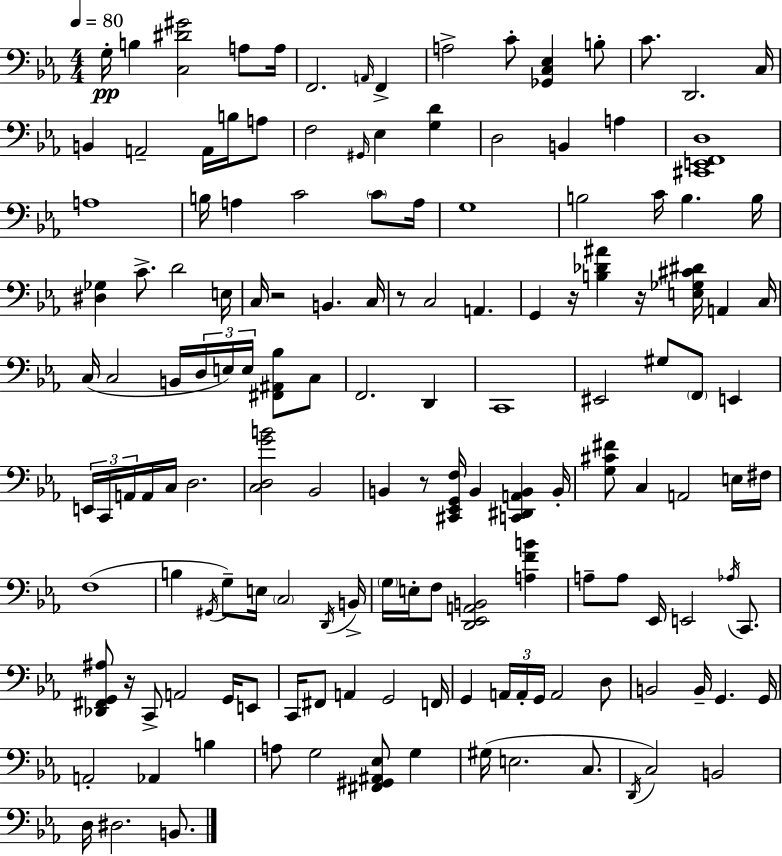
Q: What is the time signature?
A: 4/4